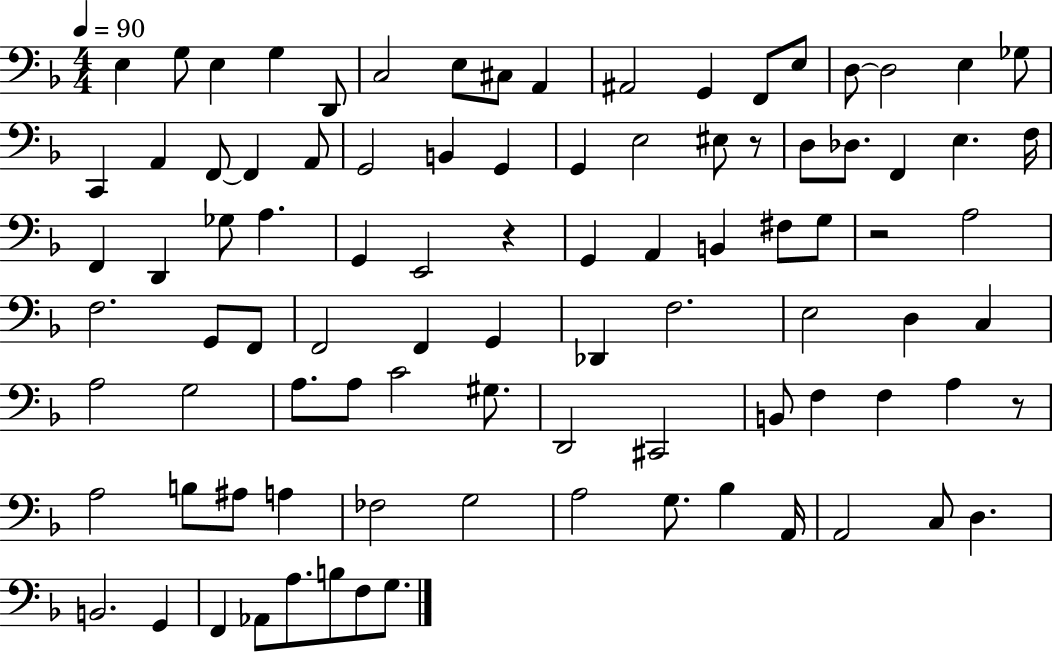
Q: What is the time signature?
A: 4/4